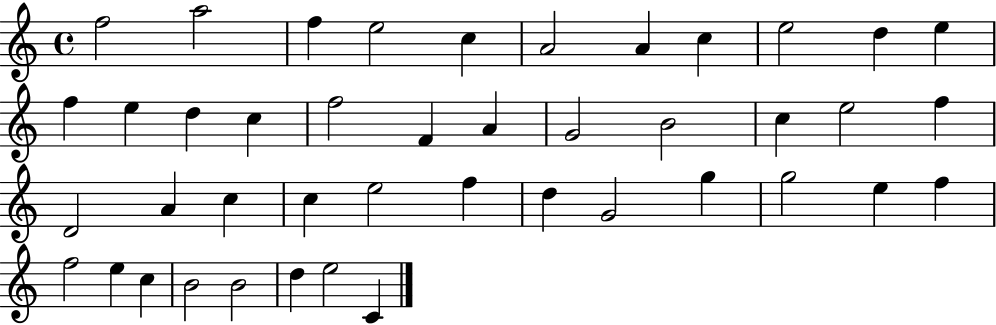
{
  \clef treble
  \time 4/4
  \defaultTimeSignature
  \key c \major
  f''2 a''2 | f''4 e''2 c''4 | a'2 a'4 c''4 | e''2 d''4 e''4 | \break f''4 e''4 d''4 c''4 | f''2 f'4 a'4 | g'2 b'2 | c''4 e''2 f''4 | \break d'2 a'4 c''4 | c''4 e''2 f''4 | d''4 g'2 g''4 | g''2 e''4 f''4 | \break f''2 e''4 c''4 | b'2 b'2 | d''4 e''2 c'4 | \bar "|."
}